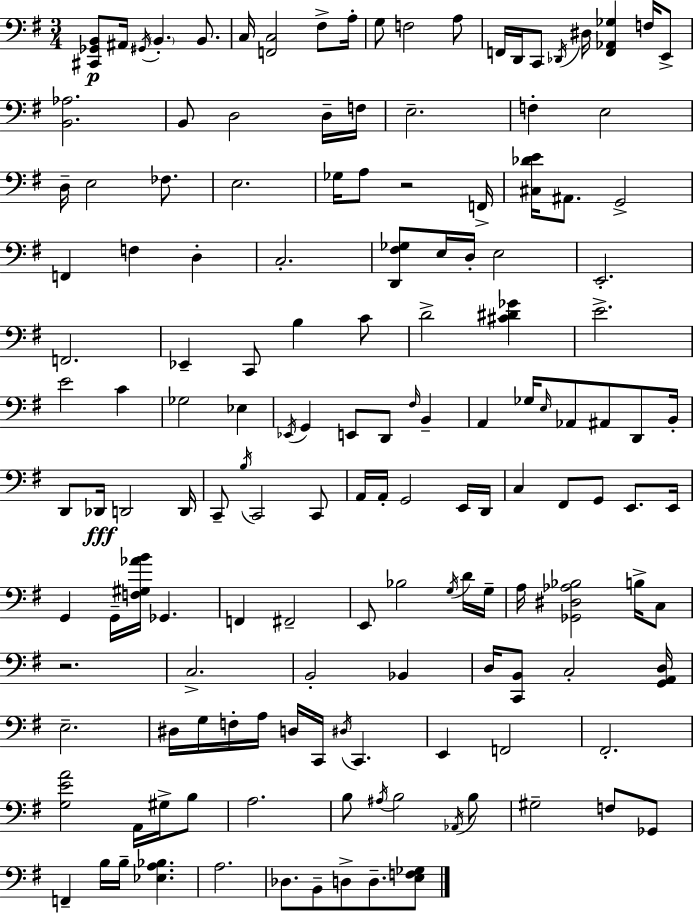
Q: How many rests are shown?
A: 2